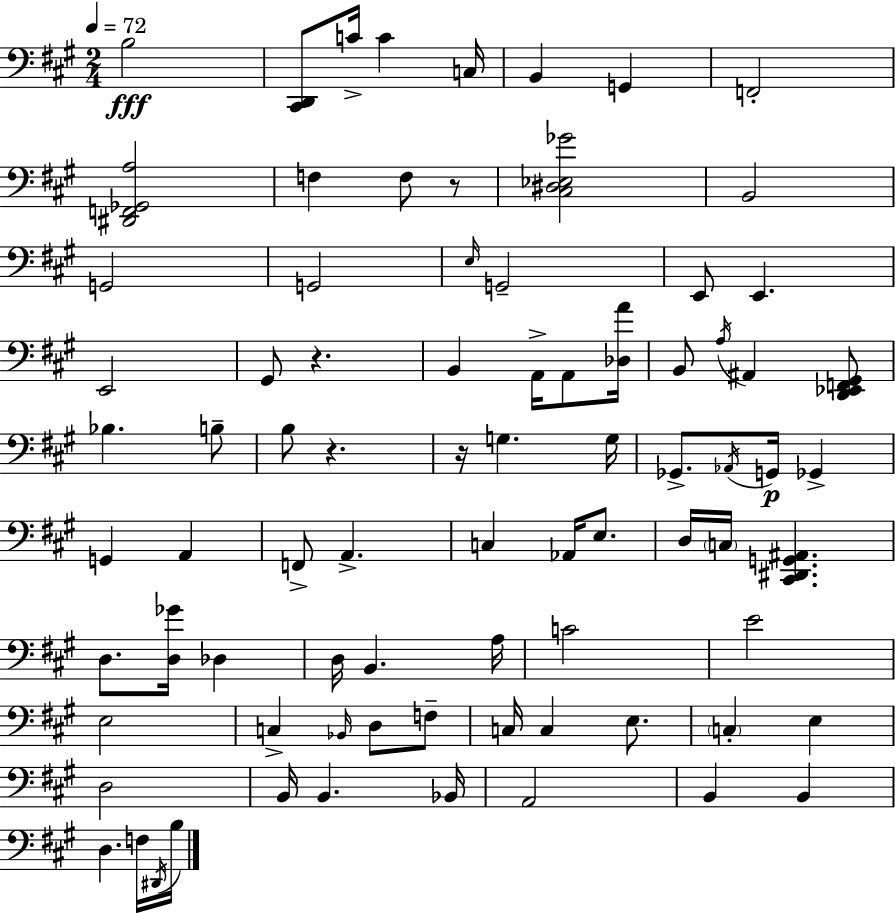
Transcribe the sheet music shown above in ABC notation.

X:1
T:
M:2/4
L:1/8
Q:1/4=72
K:A clef=bass
!fff!B,4 | [C,,D,,] !accent!=C/2 =C2 =C,/2 | B,,2 =G,,2 | .=F,,4 |
[^D,,=F,,_G,,A,]4 | =F,2 =F, z | [C,^D,_E,_G]4 | B,,4 |
=G,,4 | =G,,4 | {E,/2} !tenuto!=G,,4 | E,, E,,3 |
E,,4 | G,, z3 | B,,2 !accent!A,,/2 A,, [_D,A]/2 | B,, {/A,/2} ^A,,2 [D,,_E,,=F,,G,,] |
_B,3 !tenuto!=B, | B, z3 | z/2 =G,3 =G,/2 | !accent!_G,,3/2 {/_A,,/2} !p!=G,,/2 !accent!_G,,2 |
=G,,2 A,,2 | !accent!=F,, !accent!A,,3 | =C,2 _A,,/2 E,3/2 | D,/2 =C,/2 [^C,,^D,,=G,,^A,,]3 |
D,3/2 [D,_G]/2 _D,2 | D,/2 B,,3 A,/2 | =C4 | E4 |
E,4 | !accent!=C,2 {_B,,/2} D, !tenuto!=F, | =C,/2 =C,2 E,3/2 | .=C,2 E,2 |
D,4 | B,,/2 B,,3 _B,,/2 | A,,4 | B,,2 B,,2 |
D,3 =F,/2 {/^D,,/2} B,/2 |]